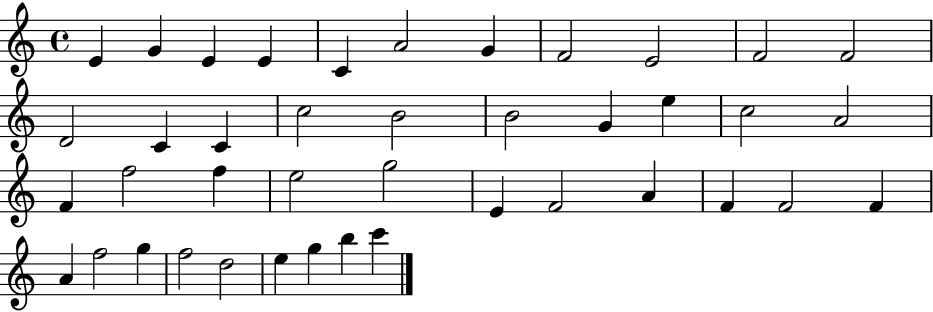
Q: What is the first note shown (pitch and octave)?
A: E4